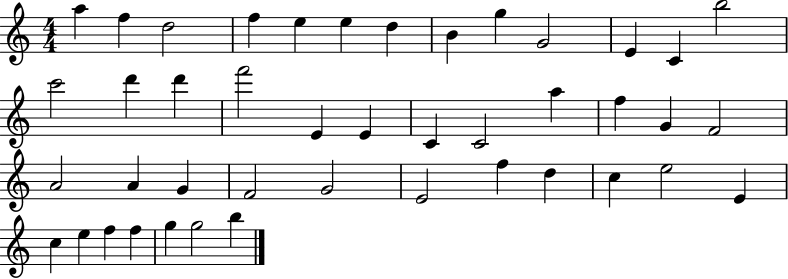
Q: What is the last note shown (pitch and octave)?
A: B5